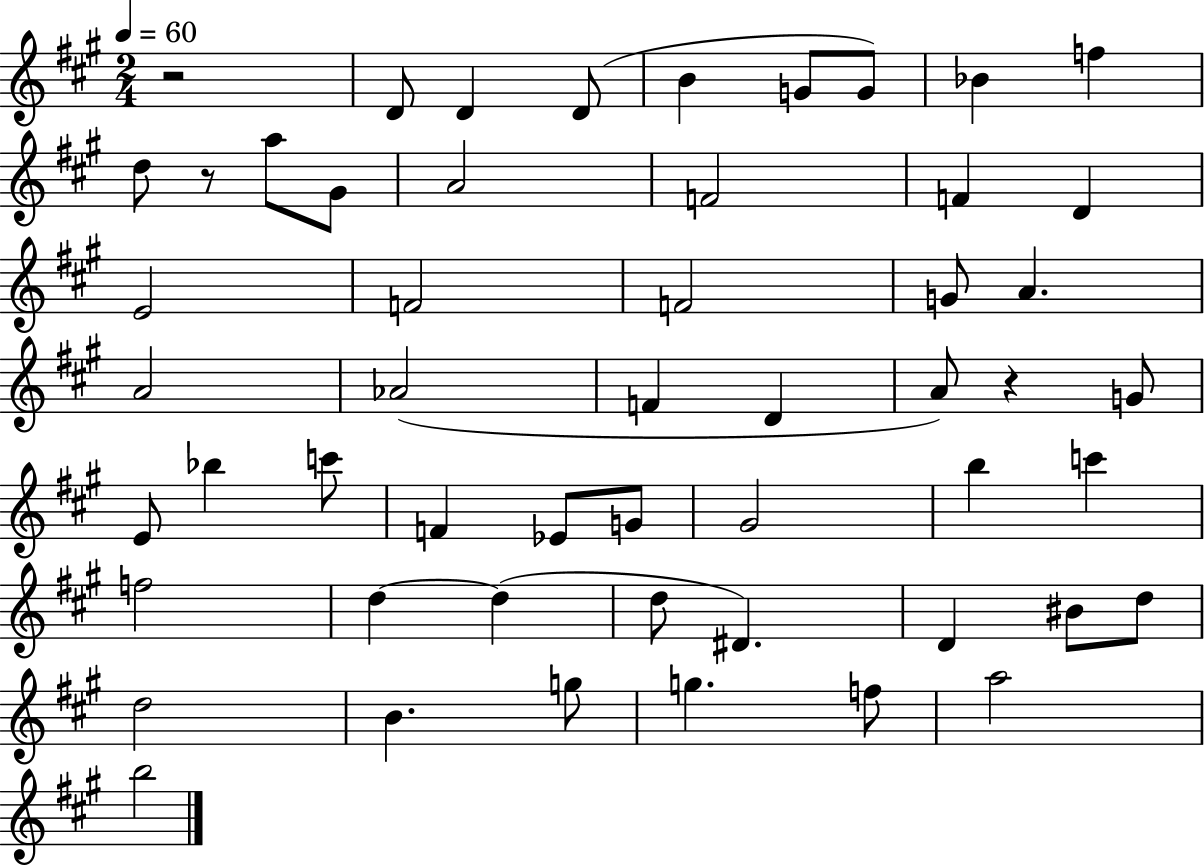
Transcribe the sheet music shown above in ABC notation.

X:1
T:
M:2/4
L:1/8
Q:1/4=60
K:A
z4 | D D2 (D | B2 =G =G) | _B2 =f2 |
d z a G | A4 | =F4 | =F2 D2 |
E4 | =F4 | =F4 | =G A3 |
A4 | (_A4 | =F2 D2 | A) z2 =G |
E _b2 =c' | =F2 _E =G | G4 | b2 =c'2 |
=f4 | d2- (d2 | d ^D3) | D2 ^B d |
d4 | B3 =g | =g3 =f | a4 |
b4 |]